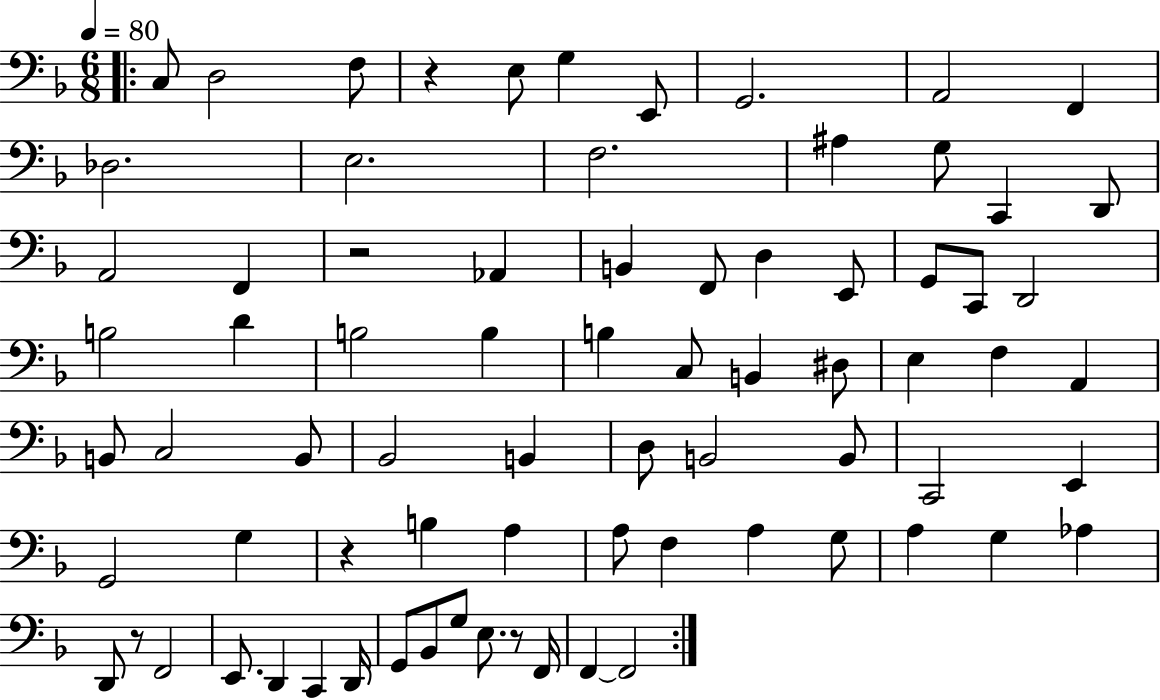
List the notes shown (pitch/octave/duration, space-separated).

C3/e D3/h F3/e R/q E3/e G3/q E2/e G2/h. A2/h F2/q Db3/h. E3/h. F3/h. A#3/q G3/e C2/q D2/e A2/h F2/q R/h Ab2/q B2/q F2/e D3/q E2/e G2/e C2/e D2/h B3/h D4/q B3/h B3/q B3/q C3/e B2/q D#3/e E3/q F3/q A2/q B2/e C3/h B2/e Bb2/h B2/q D3/e B2/h B2/e C2/h E2/q G2/h G3/q R/q B3/q A3/q A3/e F3/q A3/q G3/e A3/q G3/q Ab3/q D2/e R/e F2/h E2/e. D2/q C2/q D2/s G2/e Bb2/e G3/e E3/e. R/e F2/s F2/q F2/h